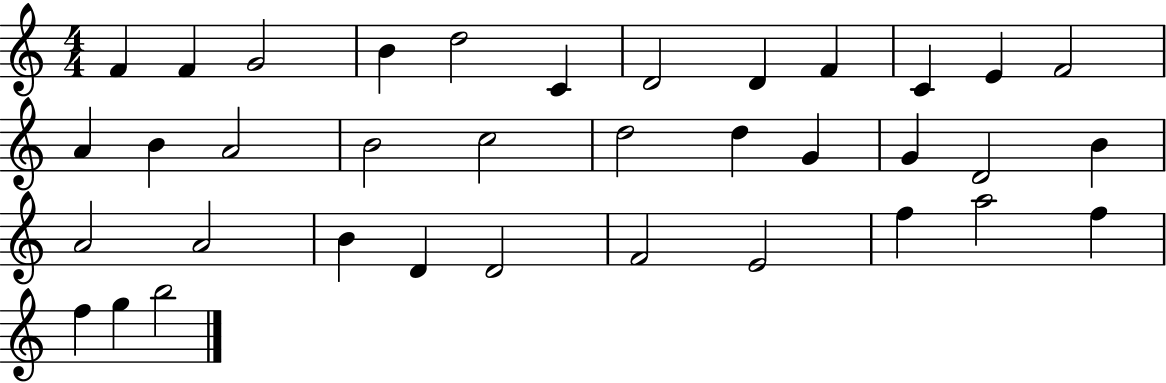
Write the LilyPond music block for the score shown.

{
  \clef treble
  \numericTimeSignature
  \time 4/4
  \key c \major
  f'4 f'4 g'2 | b'4 d''2 c'4 | d'2 d'4 f'4 | c'4 e'4 f'2 | \break a'4 b'4 a'2 | b'2 c''2 | d''2 d''4 g'4 | g'4 d'2 b'4 | \break a'2 a'2 | b'4 d'4 d'2 | f'2 e'2 | f''4 a''2 f''4 | \break f''4 g''4 b''2 | \bar "|."
}